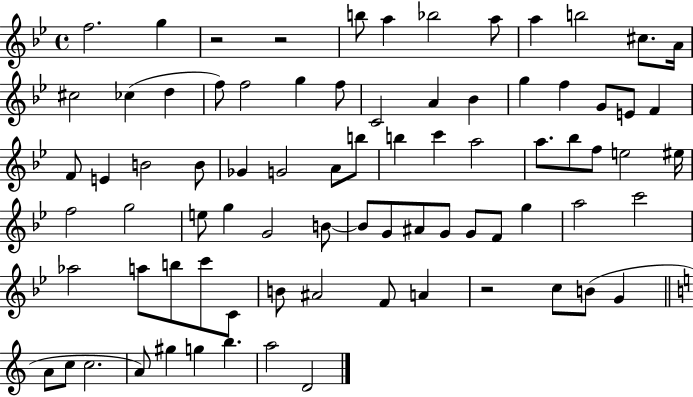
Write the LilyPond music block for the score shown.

{
  \clef treble
  \time 4/4
  \defaultTimeSignature
  \key bes \major
  f''2. g''4 | r2 r2 | b''8 a''4 bes''2 a''8 | a''4 b''2 cis''8. a'16 | \break cis''2 ces''4( d''4 | f''8) f''2 g''4 f''8 | c'2 a'4 bes'4 | g''4 f''4 g'8 e'8 f'4 | \break f'8 e'4 b'2 b'8 | ges'4 g'2 a'8 b''8 | b''4 c'''4 a''2 | a''8. bes''8 f''8 e''2 eis''16 | \break f''2 g''2 | e''8 g''4 g'2 b'8~ | b'8 g'8 ais'8 g'8 g'8 f'8 g''4 | a''2 c'''2 | \break aes''2 a''8 b''8 c'''8 c'8 | b'8 ais'2 f'8 a'4 | r2 c''8 b'8( g'4 | \bar "||" \break \key a \minor a'8 c''8 c''2. | a'8) gis''4 g''4 b''4. | a''2 d'2 | \bar "|."
}